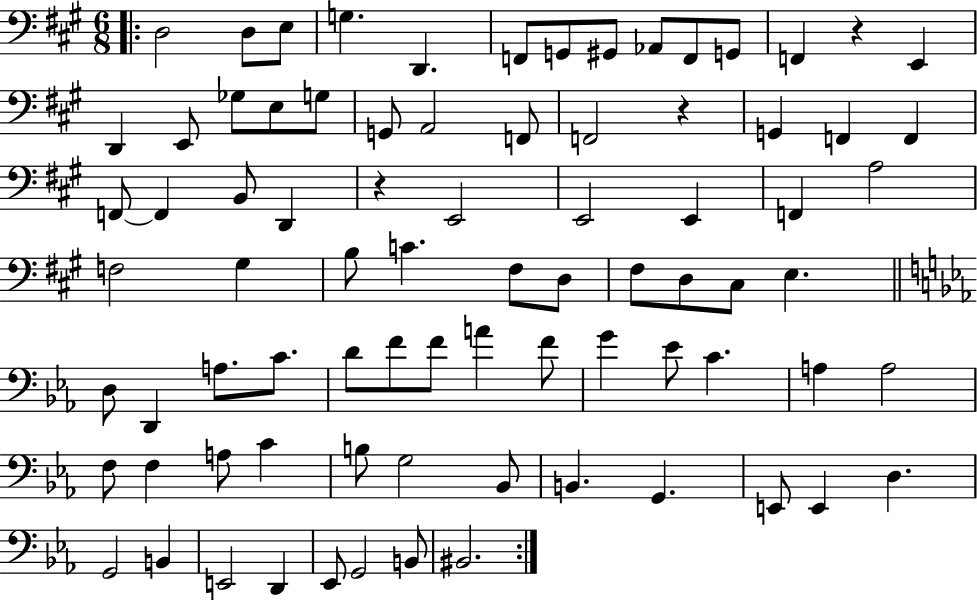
{
  \clef bass
  \numericTimeSignature
  \time 6/8
  \key a \major
  \repeat volta 2 { \bar ".|:" d2 d8 e8 | g4. d,4. | f,8 g,8 gis,8 aes,8 f,8 g,8 | f,4 r4 e,4 | \break d,4 e,8 ges8 e8 g8 | g,8 a,2 f,8 | f,2 r4 | g,4 f,4 f,4 | \break f,8~ f,4 b,8 d,4 | r4 e,2 | e,2 e,4 | f,4 a2 | \break f2 gis4 | b8 c'4. fis8 d8 | fis8 d8 cis8 e4. | \bar "||" \break \key ees \major d8 d,4 a8. c'8. | d'8 f'8 f'8 a'4 f'8 | g'4 ees'8 c'4. | a4 a2 | \break f8 f4 a8 c'4 | b8 g2 bes,8 | b,4. g,4. | e,8 e,4 d4. | \break g,2 b,4 | e,2 d,4 | ees,8 g,2 b,8 | bis,2. | \break }
}